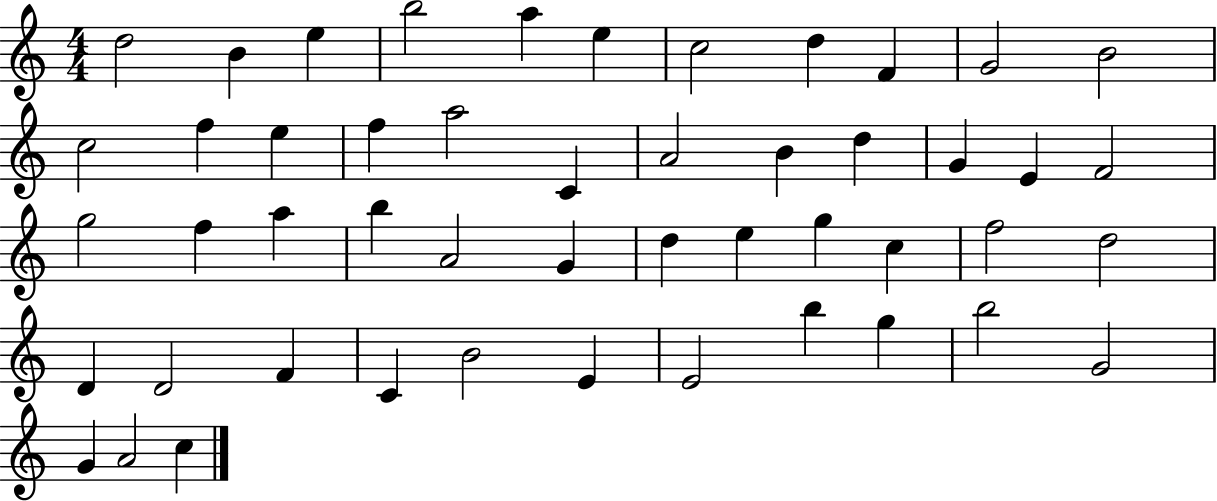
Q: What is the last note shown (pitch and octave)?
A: C5